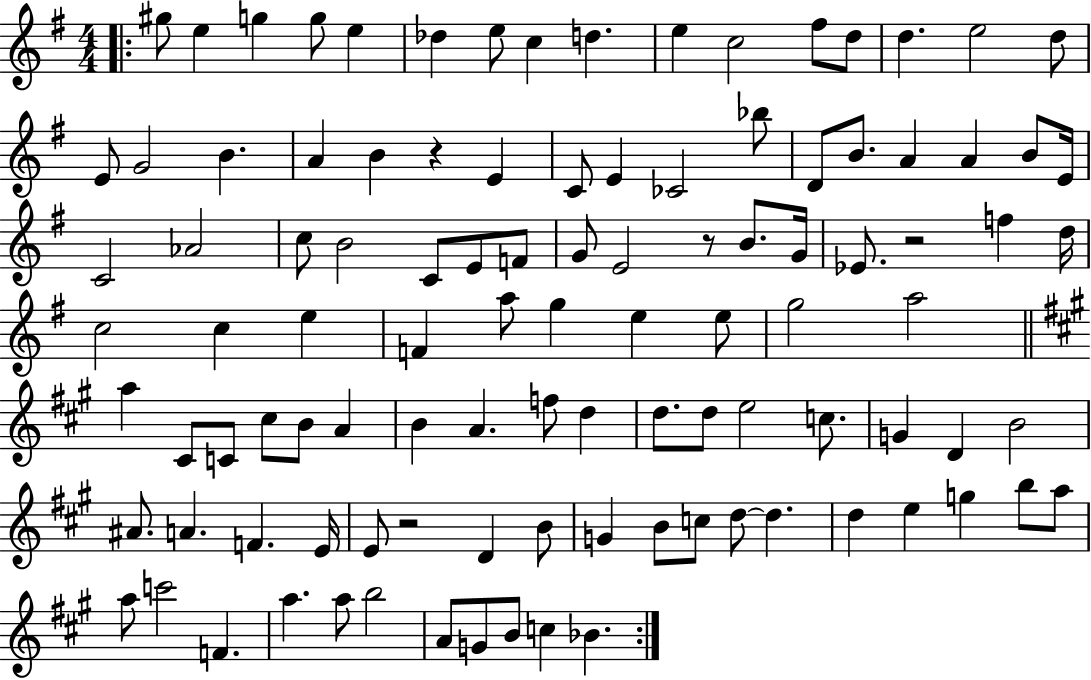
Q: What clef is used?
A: treble